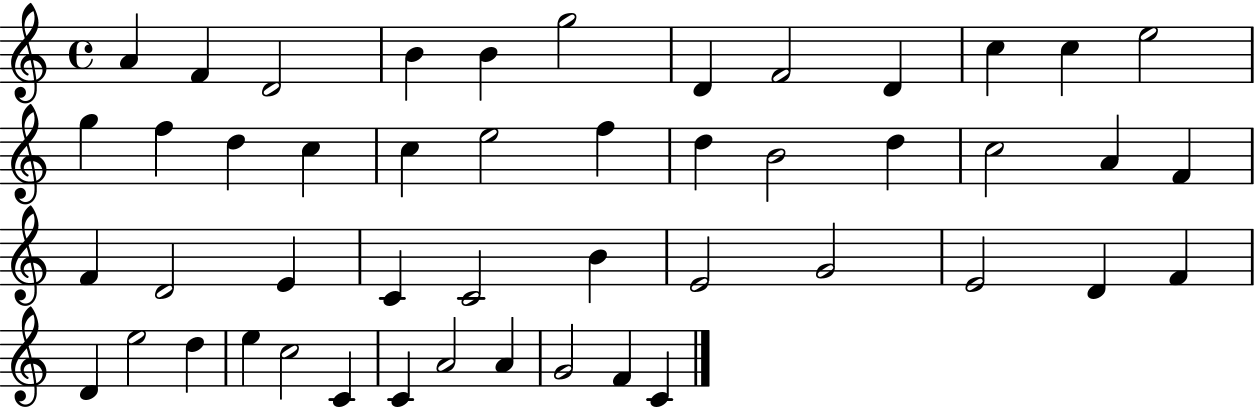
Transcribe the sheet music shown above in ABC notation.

X:1
T:
M:C
L:1/8
K:C
A2 F2 D4 | B2 B2 g4 | D2 F4 D2 | c2 c2 e4 |
g2 f2 d2 c2 | c2 e4 f2 | d2 B4 d2 | c4 A2 F2 |
F2 D4 E2 | C2 C4 B2 | E4 G4 | E4 D2 F2 |
D2 e4 d2 | e2 c4 C2 | C2 A4 A2 | G4 F2 C2 |]